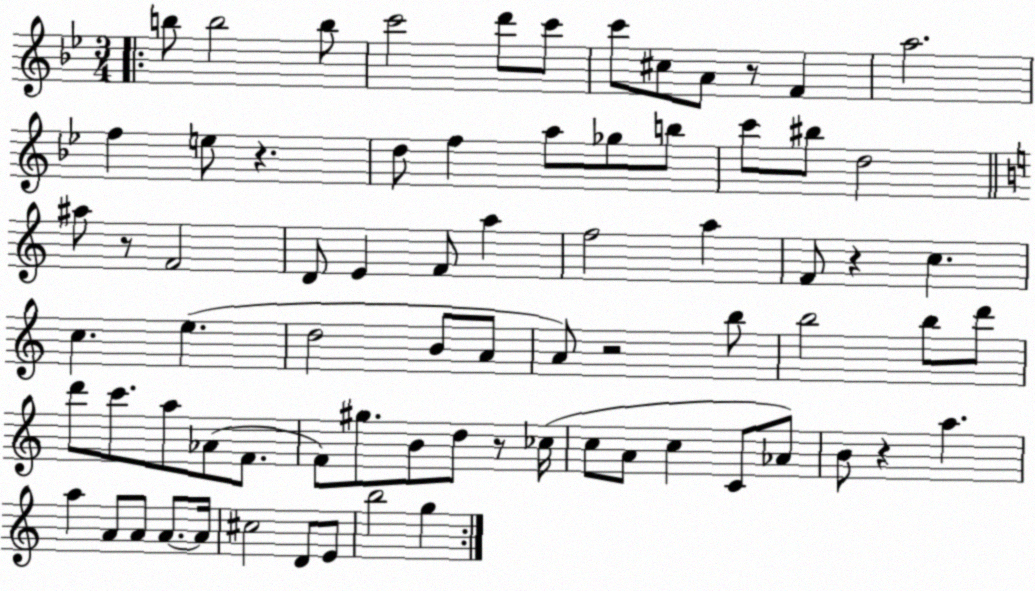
X:1
T:
M:3/4
L:1/8
K:Bb
|: =b =b4 =b | c'4 d' c' | c' ^c A z F2 | a6 |
f2 =e z3 | d f2 a _g =b | c' ^b d4 ||
K:Am
^a z F4 | D E2 F a2 | f4 a2 | F z2 c3 |
c3 (e3 | d4 B A | A) z4 b | b4 b d' |
d' c'3/2 a (_A F3/2 | F) ^g3/2 B d z (_c/2 | c A c2 C _A) | B z2 a3 |
a2 A A A3/2- A/2 | ^c4 D E | b4 g2 :|